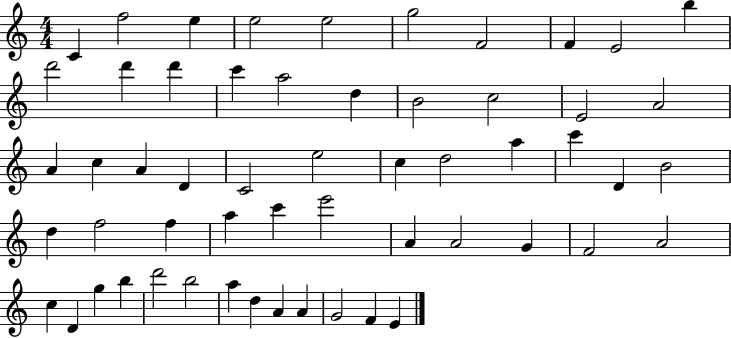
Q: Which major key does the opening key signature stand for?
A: C major